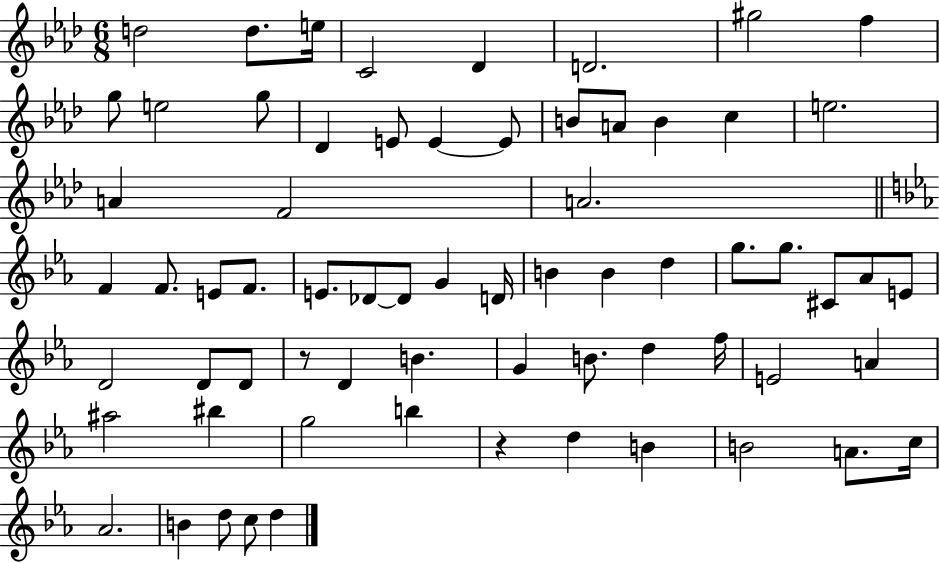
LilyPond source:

{
  \clef treble
  \numericTimeSignature
  \time 6/8
  \key aes \major
  d''2 d''8. e''16 | c'2 des'4 | d'2. | gis''2 f''4 | \break g''8 e''2 g''8 | des'4 e'8 e'4~ e'8 | b'8 a'8 b'4 c''4 | e''2. | \break a'4 f'2 | a'2. | \bar "||" \break \key ees \major f'4 f'8. e'8 f'8. | e'8. des'8~ des'8 g'4 d'16 | b'4 b'4 d''4 | g''8. g''8. cis'8 aes'8 e'8 | \break d'2 d'8 d'8 | r8 d'4 b'4. | g'4 b'8. d''4 f''16 | e'2 a'4 | \break ais''2 bis''4 | g''2 b''4 | r4 d''4 b'4 | b'2 a'8. c''16 | \break aes'2. | b'4 d''8 c''8 d''4 | \bar "|."
}